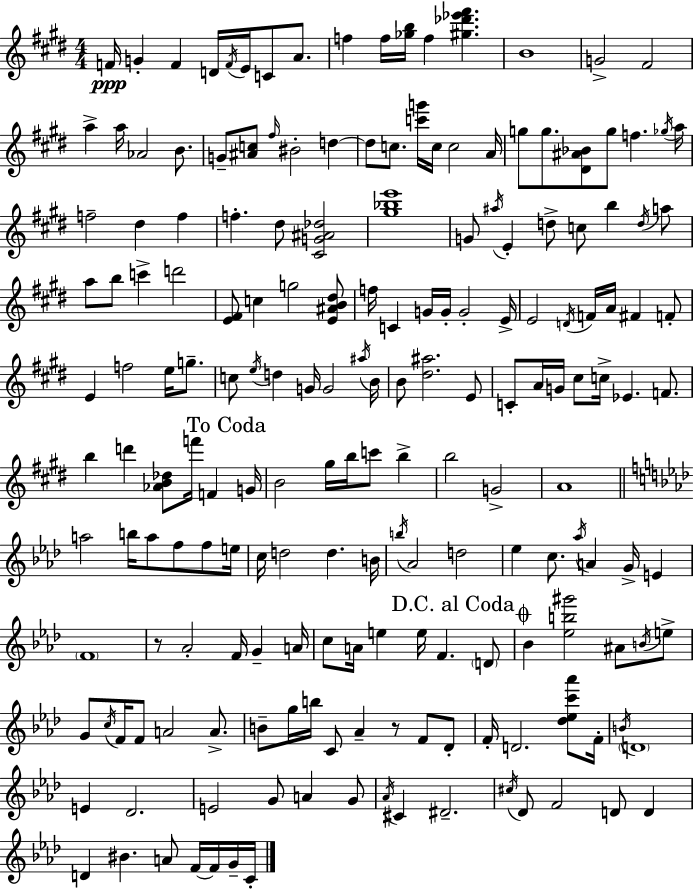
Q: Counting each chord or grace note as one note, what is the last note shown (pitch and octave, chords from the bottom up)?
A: C4